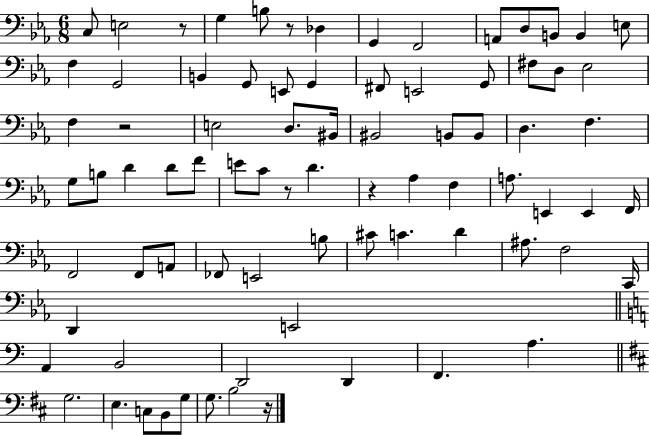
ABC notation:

X:1
T:
M:6/8
L:1/8
K:Eb clef=bass
C, =E,4 z | G,2 =B, z _D,2 | G,,2 F,,4 | =A,, D, =B,, =B,,2 =E, |
F,2 G,,4 | =B,,2 G,, =E,, G,,2 | ^F,, =E,,4 G,, | ^F, D, E,4 |
F,2 z4 | =E,4 D,3/2 ^B,,/2 | ^B,,4 =B,, =B,, | D,3 F,3 |
G, =B, D2 D F | =E C z D3 | z2 A,2 F,2 | =A,3/2 =E,,2 =E,,2 F,,/2 |
F,,4 F,, =A,, | _F,, =E,,4 =B, | ^C =C3 D2 | ^A,3/2 F,4 C,,/2 |
D,,2 =E,,4 ||
K:C clef=bass
A,,2 B,,4 | D,,4 D,,2 | F,,3 A,3 ||
K:D clef=bass
G,6 | E,3 =C, B,, G, | G,3/2 B,4 z/2 |]